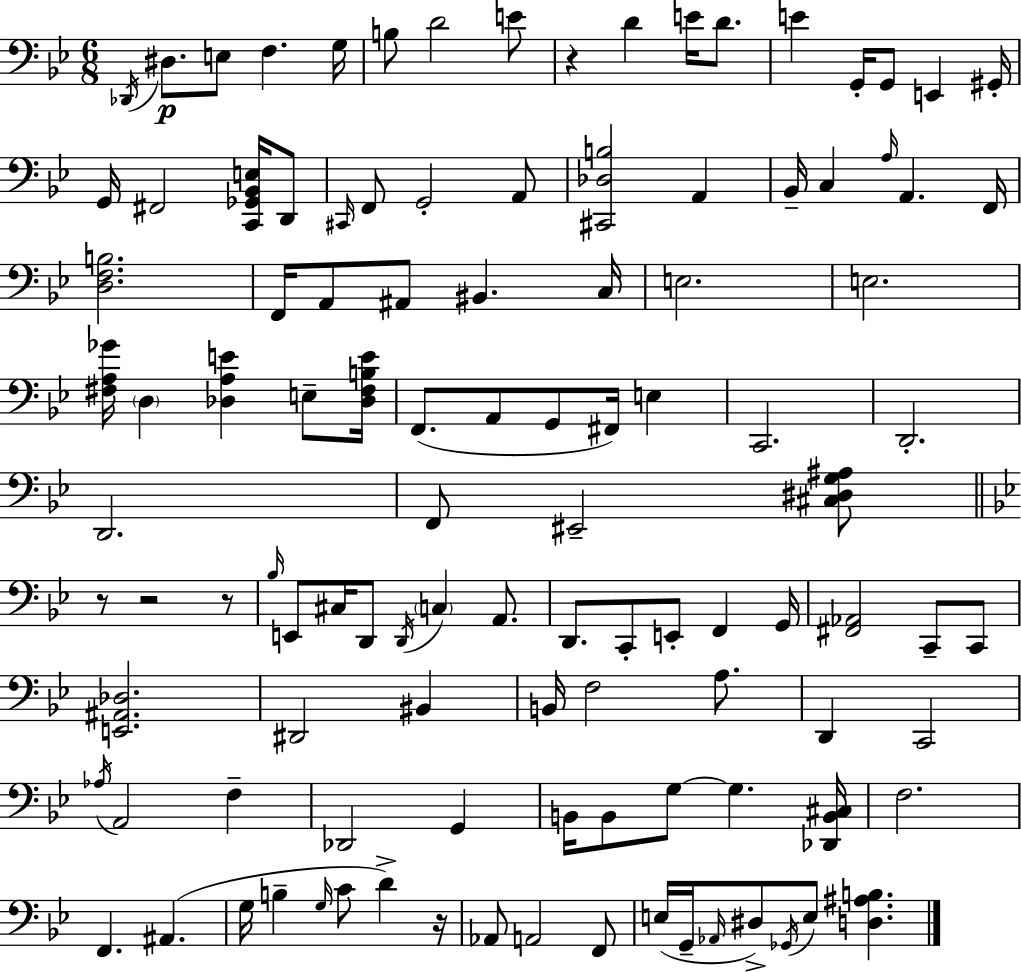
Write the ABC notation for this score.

X:1
T:
M:6/8
L:1/8
K:Bb clef=bass
{/_D,,/2} !p!^D,3/2 =E, F,3 G,/2 | =B, D4 =E | z2 D2 =E/2 D3/2 | =E2 .G,,/2 G,, =E,,2 .^G,,/2 |
G,,/2 ^F,,4 [C,,_G,,B,,=E,]/2 D,, | {^C,,/2} F,, .G,,4 A,, | [^C,,_D,=B,]4 A,,2 | !tenuto!B,,/2 C,2 {A,/2} A,,3 F,,/2 |
[D,F,=B,]6 | F,,/2 A,, ^A,, ^B,,3 C,/2 | =E,6 | =E,6 |
[^F,A,_G]/2 D,2 [_D,A,=E]2 !tenuto!=E, [_D,^F,=B,=E]/2 | (F,,3/2 A,, G,, ^F,,/2) =E,2 | C,,6 | .D,,6 |
D,,6 | F,, !tenuto!^E,,4 [^C,^D,G,^A,] ||
K:Gm clef=bass
z z4 z | {B,/2} =E,, ^C,/2 D,, {/D,,/2} =C,2 A,,3/2 | D,,3/2 .C,, .=E,, F,,2 G,,/2 | [^F,,_A,,]4 !tenuto!C,, C,, |
[=E,,^A,,_D,]6 | ^D,,4 ^B,,2 | =B,,/2 F,4 A,3/2 | D,,2 C,,4 |
{/_A,/2} =A,,4 !tenuto!F,2 | _D,,4 G,,2 | =B,,/2 =B,, G,- G,3 [_D,,=B,,^C,]/2 | F,6 |
F,,3 (^A,,3 | G,/2 !tenuto!=B,2 {G,/2} C !accent!D2) z/2 | _A,, =A,,4 F,, | (=E,/2 !tenuto!G,,/2 {_A,,/2} !accent!^D,) {/_G,,/2} =E, [=D,^A,=B,]3 |]